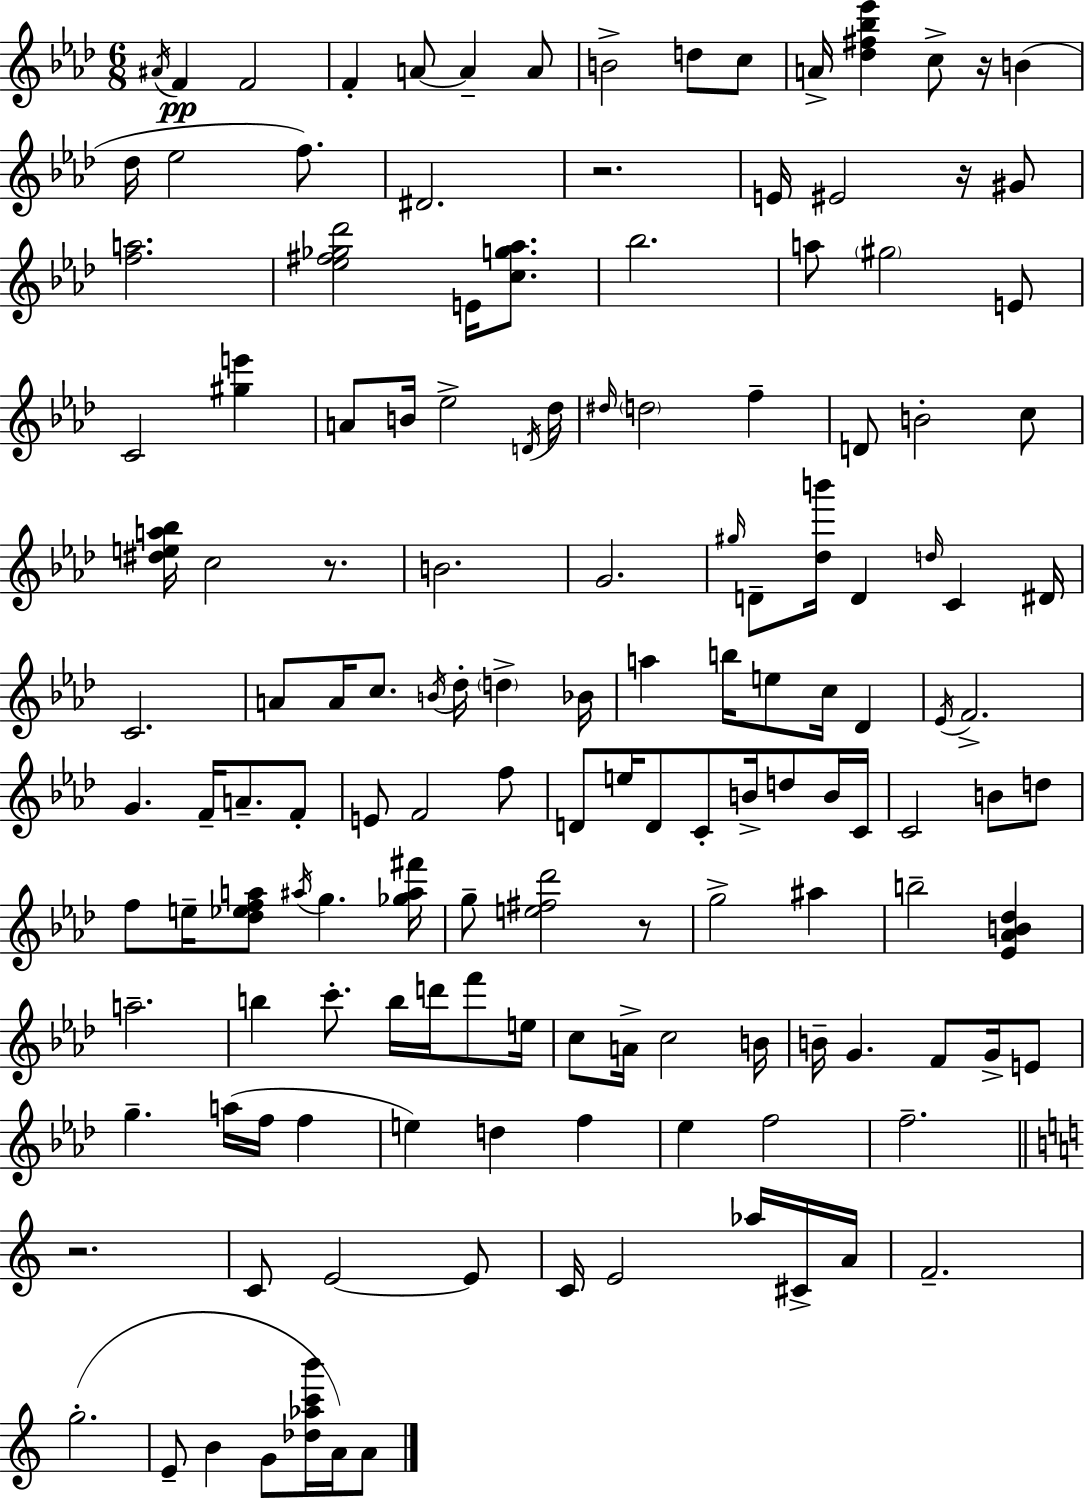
{A#4/s} F4/q F4/h F4/q A4/e A4/q A4/e B4/h D5/e C5/e A4/s [Db5,F#5,Bb5,Eb6]/q C5/e R/s B4/q Db5/s Eb5/h F5/e. D#4/h. R/h. E4/s E#4/h R/s G#4/e [F5,A5]/h. [Eb5,F#5,Gb5,Db6]/h E4/s [C5,G5,Ab5]/e. Bb5/h. A5/e G#5/h E4/e C4/h [G#5,E6]/q A4/e B4/s Eb5/h {D4/s} Db5/s {D#5/s} D5/h F5/q D4/e B4/h C5/e [D#5,E5,A5,Bb5]/s C5/h R/e. B4/h. G4/h. {G#5/s} D4/e [Db5,B6]/s D4/q {D5/s} C4/q D#4/s C4/h. A4/e A4/s C5/e. {B4/s} Db5/s D5/q Bb4/s A5/q B5/s E5/e C5/s Db4/q {Eb4/s} F4/h. G4/q. F4/s A4/e. F4/e E4/e F4/h F5/e D4/e E5/s D4/e C4/e B4/s D5/e B4/s C4/s C4/h B4/e D5/e F5/e E5/s [Db5,Eb5,F5,A5]/e {A#5/s} G5/q. [Gb5,A#5,F#6]/s G5/e [E5,F#5,Db6]/h R/e G5/h A#5/q B5/h [Eb4,Ab4,B4,Db5]/q A5/h. B5/q C6/e. B5/s D6/s F6/e E5/s C5/e A4/s C5/h B4/s B4/s G4/q. F4/e G4/s E4/e G5/q. A5/s F5/s F5/q E5/q D5/q F5/q Eb5/q F5/h F5/h. R/h. C4/e E4/h E4/e C4/s E4/h Ab5/s C#4/s A4/s F4/h. G5/h. E4/e B4/q G4/e [Db5,Ab5,C6,B6]/s A4/s A4/e